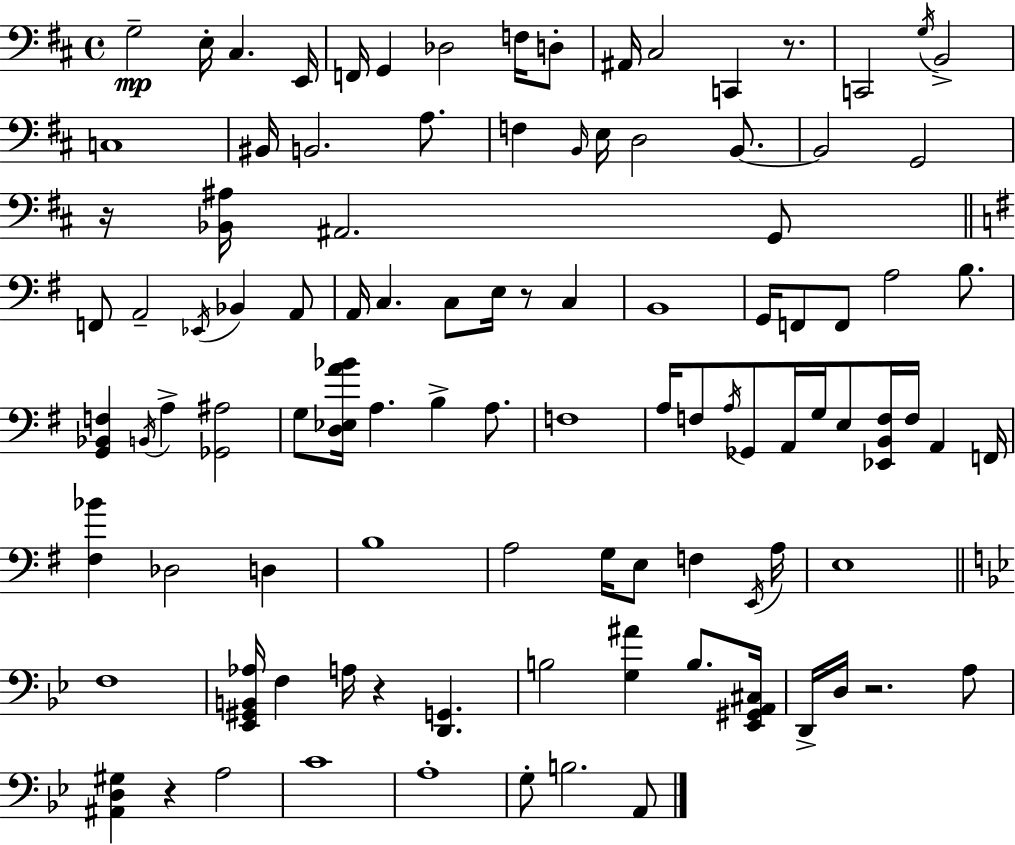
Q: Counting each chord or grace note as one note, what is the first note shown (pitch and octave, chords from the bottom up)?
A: G3